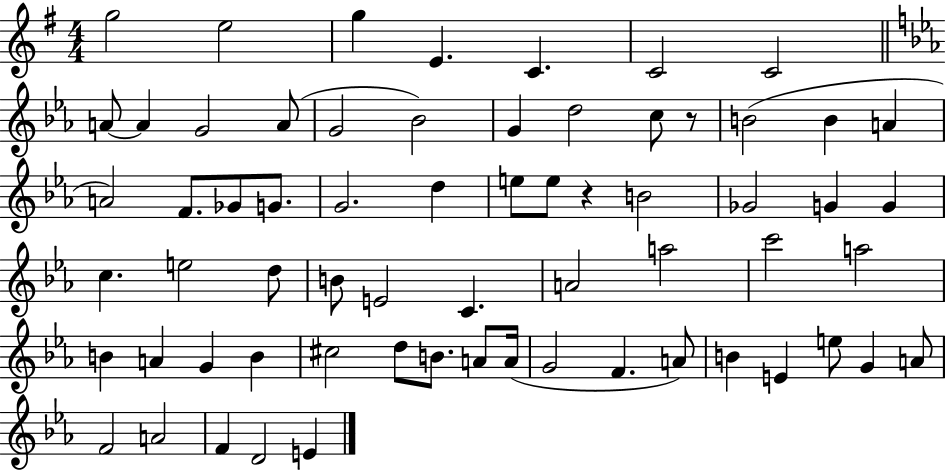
{
  \clef treble
  \numericTimeSignature
  \time 4/4
  \key g \major
  g''2 e''2 | g''4 e'4. c'4. | c'2 c'2 | \bar "||" \break \key ees \major a'8~ a'4 g'2 a'8( | g'2 bes'2) | g'4 d''2 c''8 r8 | b'2( b'4 a'4 | \break a'2) f'8. ges'8 g'8. | g'2. d''4 | e''8 e''8 r4 b'2 | ges'2 g'4 g'4 | \break c''4. e''2 d''8 | b'8 e'2 c'4. | a'2 a''2 | c'''2 a''2 | \break b'4 a'4 g'4 b'4 | cis''2 d''8 b'8. a'8 a'16( | g'2 f'4. a'8) | b'4 e'4 e''8 g'4 a'8 | \break f'2 a'2 | f'4 d'2 e'4 | \bar "|."
}